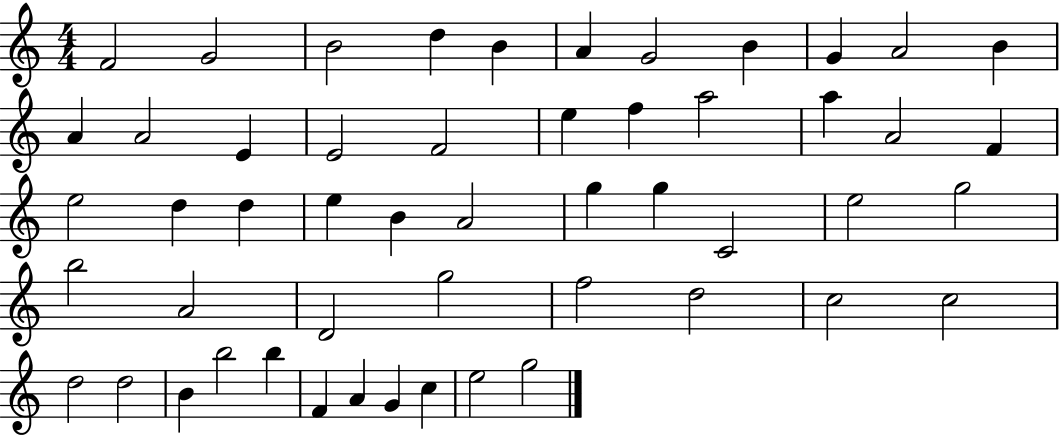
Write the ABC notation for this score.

X:1
T:
M:4/4
L:1/8
K:C
F4 G4 | B4 d2 B2 | A2 G4 B2 | G2 A4 B2 |
A2 A4 E2 | E4 F4 | e2 f2 a4 | a2 A4 F2 |
e4 d2 d2 | e2 B2 A4 | g2 g2 C4 | e4 g4 |
b4 A4 | D4 g4 | f4 d4 | c4 c4 |
d4 d4 | B2 b4 b2 | F2 A2 G2 c2 | e4 g4 |]